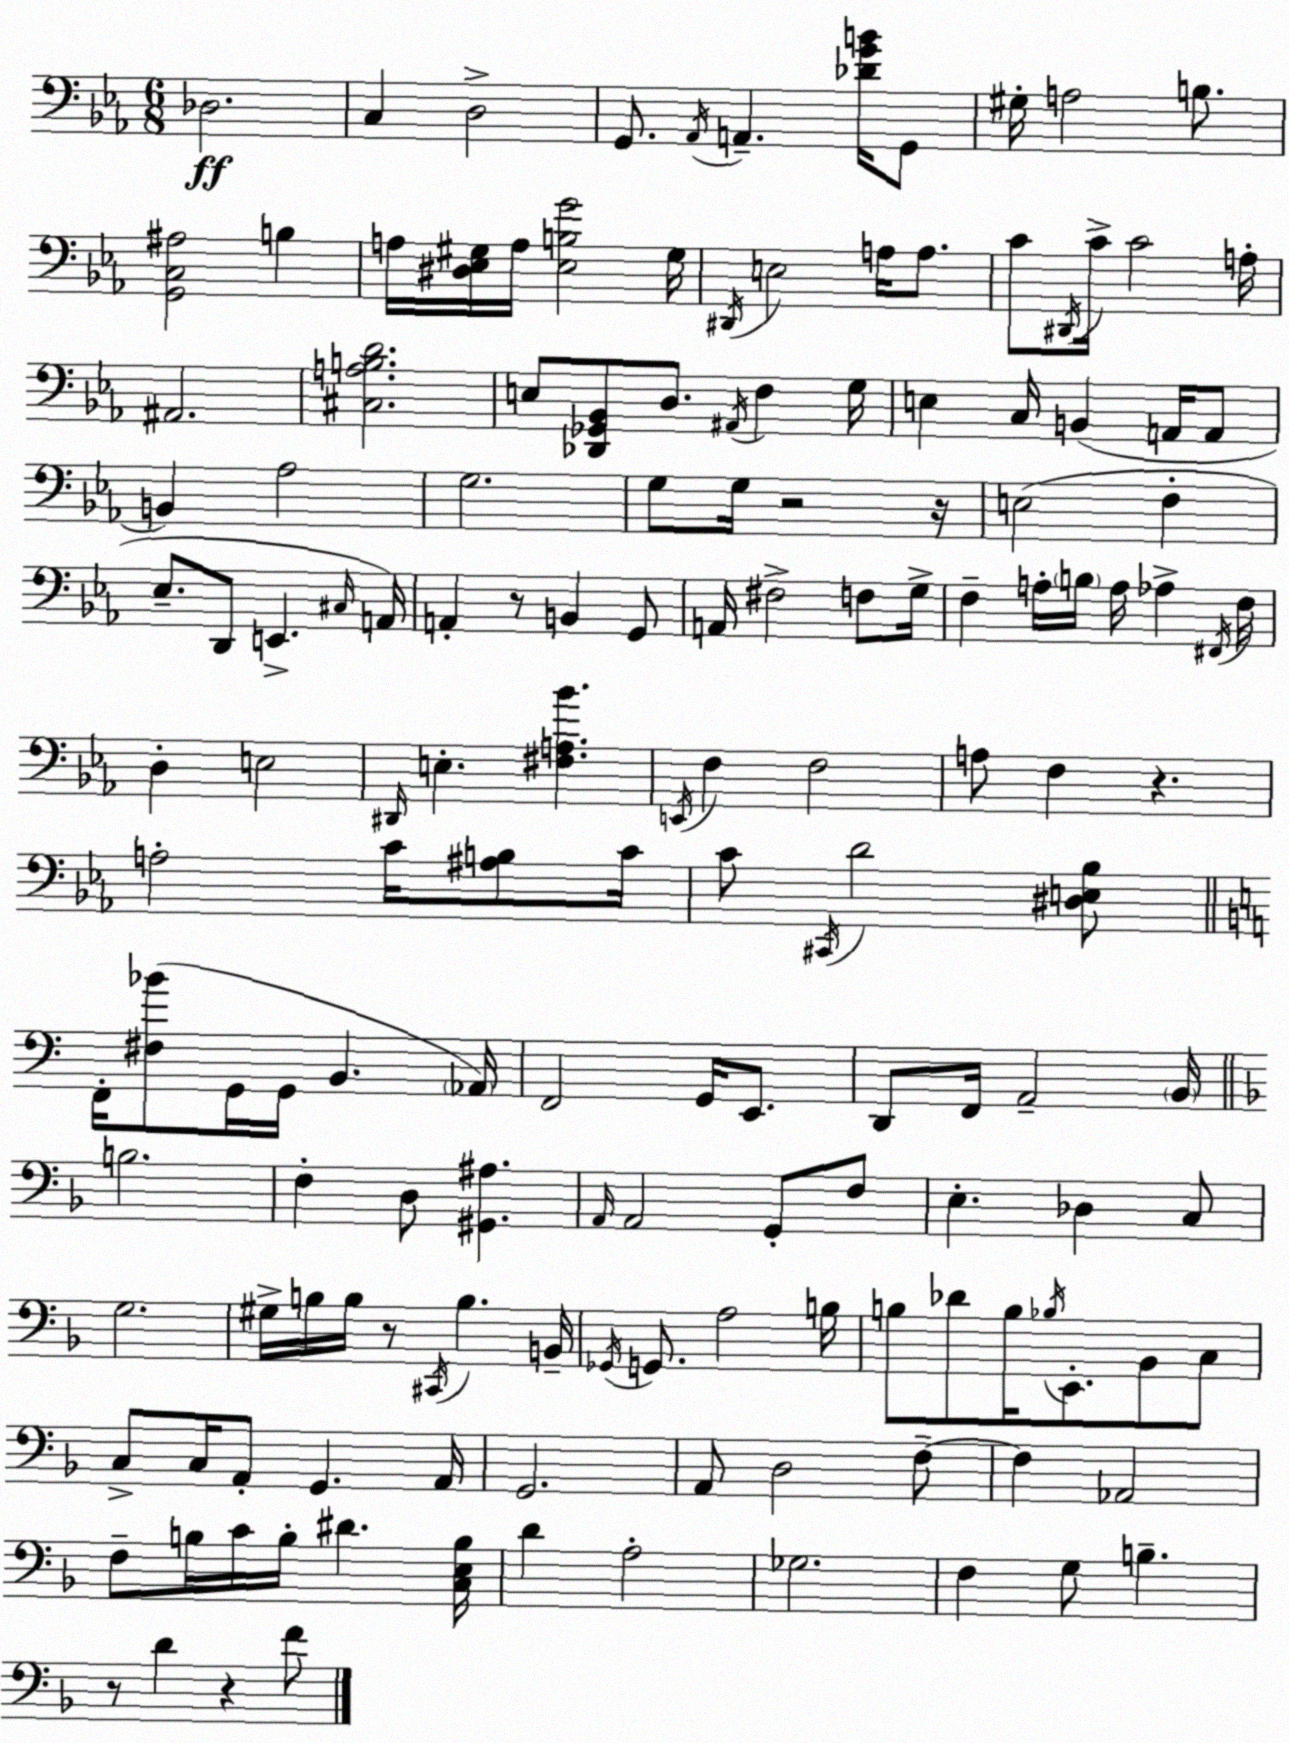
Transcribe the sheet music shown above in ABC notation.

X:1
T:
M:6/8
L:1/8
K:Cm clef=bass
!ff!_D,6 | C,2 !accent!D,4 | G,,3/2 {/A,,/2} !tenuto!=A,,3 [_DG=B]/2 G,, | .^G,/2 =A,4 =B,3/2 |
[G,,C,^A,]4 =B,2 | =A,/2 [^D,E,^G,]/2 =A,/2 [E,=B,=G]4 ^G,/2 | {/^D,,/2} =E,4 =A,/2 =A,3/2 | C {/^D,,/2} !accent!C/2 C4 .=A,/2 |
^A,,6 | [^C,=A,=B,D]6 | =E, [_D,,_G,,B,,] =D,3/2 {/^A,,/2} F,2 =G,/2 | =E,2 C,/2 (=B,,2 =A,,/2 =A,, |
=B,,2) A,4 | G,6 | G, G,/2 z4 z/2 | (=E,4 .F,2 |
!tenuto!E,3/2 D,, !accent!=E,,3 {^C,/2} =A,,/2) | .=A,,2 z =B,,2 G,, | =A,,/2 !accent!^F,4 =F, !accent!G,/2 | !tenuto!F,2 .=A,/2 =B,/2 =A,/2 !accent!_A,2 {/^F,,/2} =F,/2 |
.D,2 =E,4 | {^D,,/2} .=E,3 [^F,=A,B]3 | {/=E,,/2} F,2 F,4 | =A, F,2 z3 |
.=A,4 C/2 [^A,=B,] C/2 | C {/^C,,/2} D4 [^D,=E,B,] ||
K:C clef=bass
.F,,/2 ([^F,_B] G,,/2 G,,/2 =B,,3 _A,,/2) | F,,4 G,,/2 E,,3/2 | D,, F,,/2 !tenuto!A,,4 B,,/2 ||
K:F clef=bass
=B,6 | .F,2 D, [^G,,^A,]3 | {A,,/2} A,,4 .G,, F, | .E,3 _D,2 C, |
G,6 | !accent!^G,/2 =B,/2 =B,/2 z {/^C,,/2} =B,3 !tenuto!=B,,/2 | {/_G,,/2} =G,,3/2 A,4 =B,/2 | =B, _D =B,/2 {/_B,/2} .E,,3/2 _B,, C, |
!accent!C, C,/2 .A,, G,,3 A,,/2 | G,,6 | A,, D,4 !tenuto!F,- | F,2 _A,,4 |
!tenuto!F, =B,/2 C/2 .=B,/2 ^D3 [C,E,=B,]/2 | D2 .A,4 | _G,6 | F,2 G, !tenuto!=B,3 |
z D2 z2 F |]